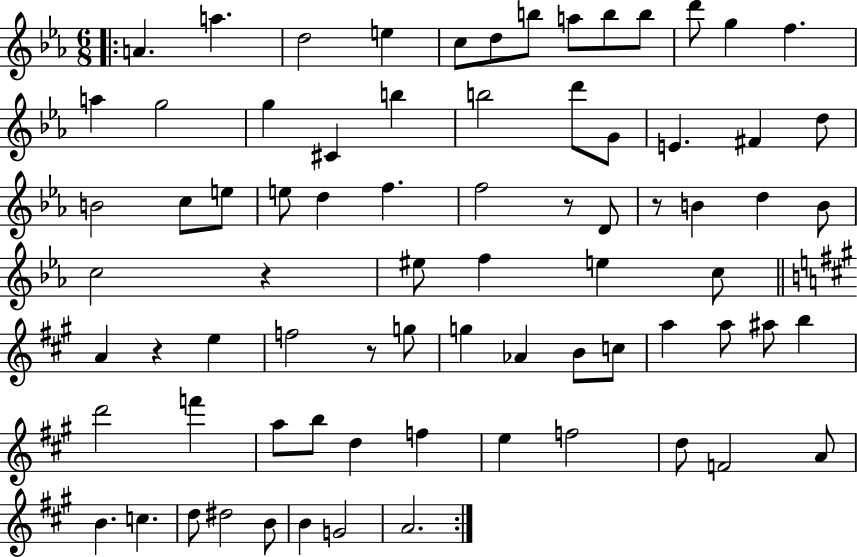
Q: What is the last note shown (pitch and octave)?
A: A4